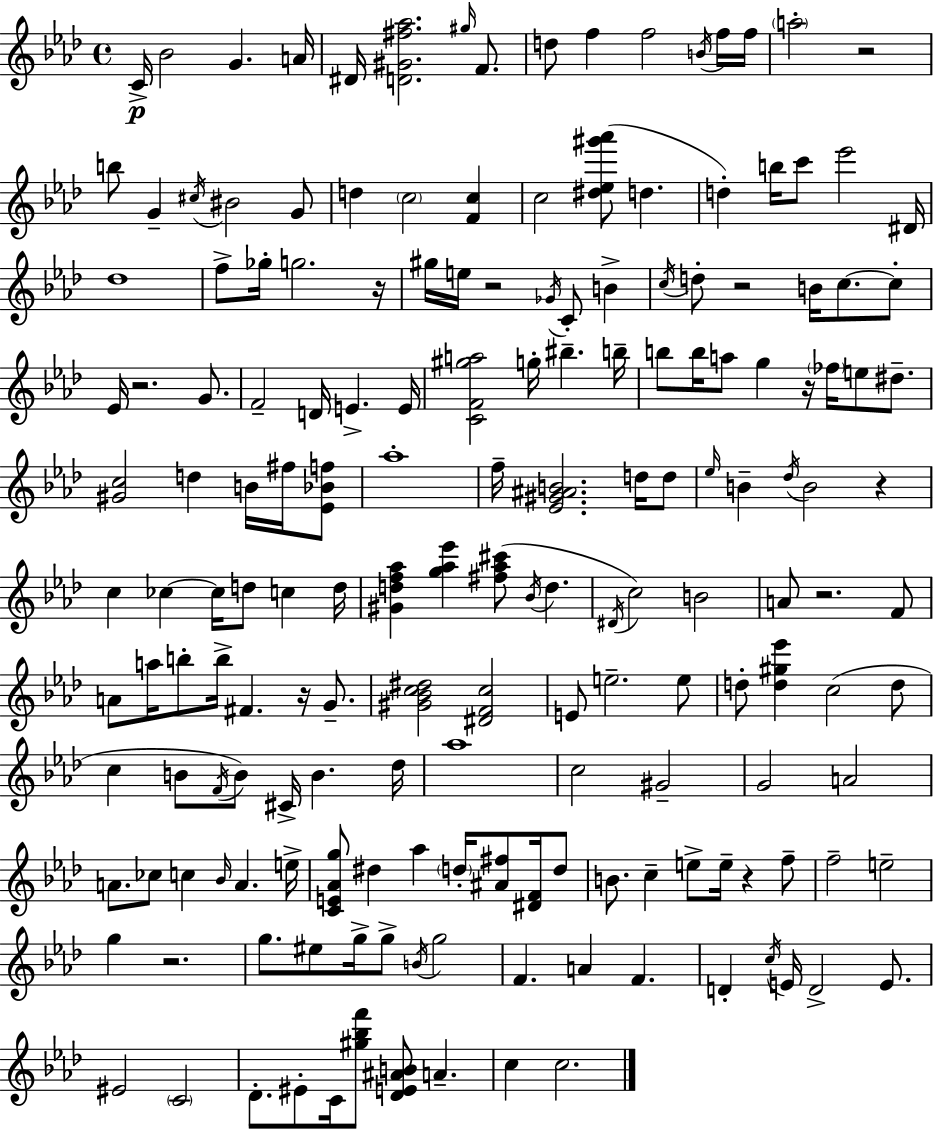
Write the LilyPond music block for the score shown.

{
  \clef treble
  \time 4/4
  \defaultTimeSignature
  \key aes \major
  c'16->\p bes'2 g'4. a'16 | dis'16 <d' gis' fis'' aes''>2. \grace { gis''16 } f'8. | d''8 f''4 f''2 \acciaccatura { b'16 } f''16 f''16 | \parenthesize a''2-. r2 | \break b''8 g'4-- \acciaccatura { cis''16 } bis'2 g'8 | d''4 \parenthesize c''2 <f' c''>4 | c''2 <dis'' ees'' gis''' aes'''>8( d''4. | d''4-.) b''16 c'''8 ees'''2 dis'16 | \break des''1 | f''8-> ges''16-. g''2. r16 | gis''16 e''16 r2 \acciaccatura { ges'16 } c'8-. b'4-> | \acciaccatura { c''16 } d''8-. r2 b'16 c''8.~ c''8-. | \break ees'16 r2. g'8. | f'2-- d'16 e'4.-> e'16 | <c' f' gis'' a''>2 g''16-. bis''4.-- b''16-- | b''8 b''16 a''8 g''4 r16 \parenthesize fes''16 e''8 dis''8.-- | \break <gis' c''>2 d''4 b'16 fis''16 <ees' bes' f''>8 | aes''1-. | f''16-- <ees' gis' ais' b'>2. d''16 d''8 | \grace { ees''16 } b'4-- \acciaccatura { des''16 } b'2 r4 | \break c''4 ces''4~ ces''16 d''8 c''4 d''16 | <gis' d'' f'' aes''>4 <g'' aes'' ees'''>4 <fis'' aes'' cis'''>8( \acciaccatura { bes'16 } d''4. | \acciaccatura { dis'16 }) c''2 b'2 | a'8 r2. f'8 | \break a'8 a''16 b''8-. b''16-> fis'4. r16 g'8.-- | <gis' bes' c'' dis''>2 <dis' f' c''>2 | e'8 e''2.-- e''8 | d''8-. <d'' gis'' ees'''>4 c''2( d''8 | \break c''4 b'8 \acciaccatura { f'16 } b'8) cis'16-> b'4. des''16 | aes''1 | c''2 gis'2-- | g'2 a'2 | \break a'8. ces''8 c''4 \grace { bes'16 } a'4. e''16-> | <c' e' aes' g''>8 dis''4 aes''4 \parenthesize d''16-. <ais' fis''>8 <dis' f'>16 d''8 | b'8. c''4-- e''8-> e''16-- r4 f''8-- | f''2-- e''2-- | \break g''4 r2. | g''8. eis''8 g''16-> g''8-> \acciaccatura { b'16 } g''2 | f'4. a'4 f'4. | d'4-. \acciaccatura { c''16 } e'16 d'2-> e'8. | \break eis'2 \parenthesize c'2 | des'8.-. eis'8-. c'16 <gis'' bes'' f'''>8 <des' e' ais' b'>8 a'4.-- | c''4 c''2. | \bar "|."
}